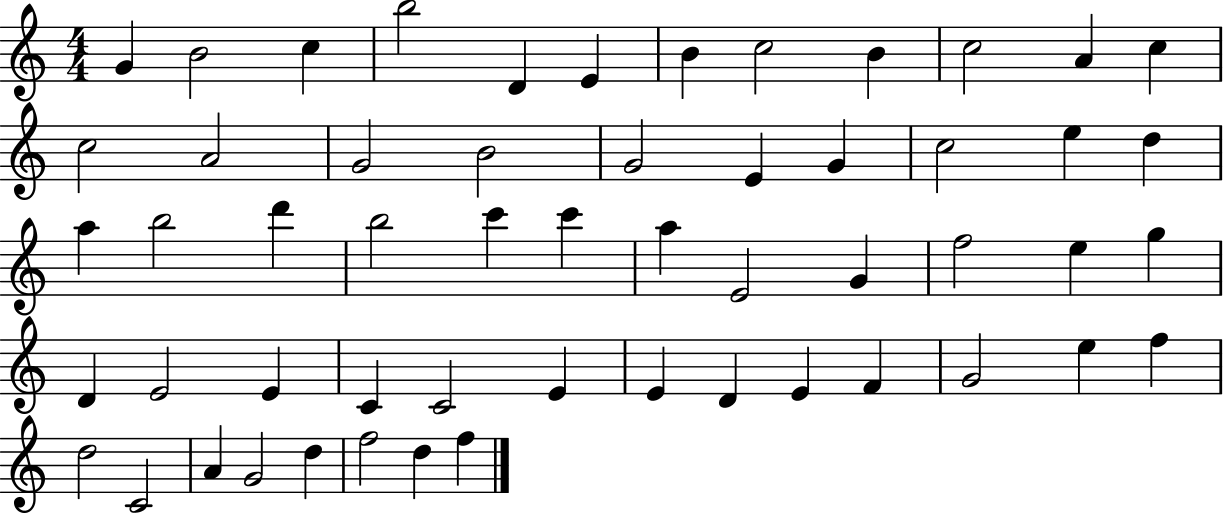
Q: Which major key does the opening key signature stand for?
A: C major